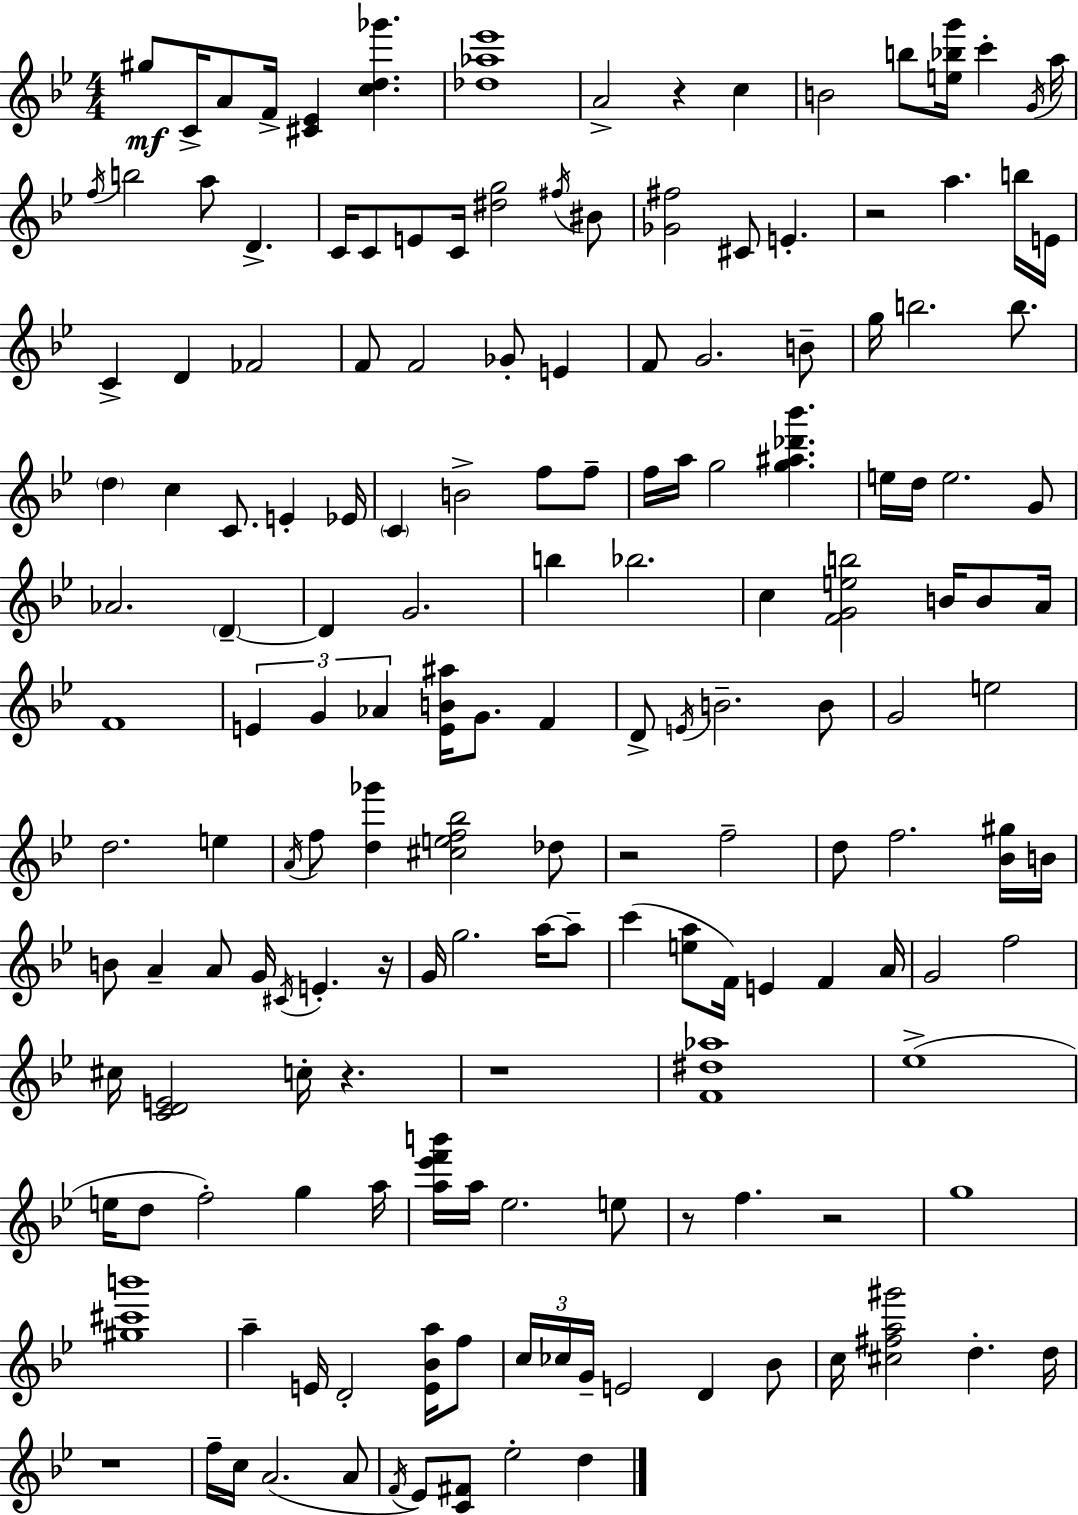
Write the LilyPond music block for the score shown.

{
  \clef treble
  \numericTimeSignature
  \time 4/4
  \key bes \major
  gis''8\mf c'16-> a'8 f'16-> <cis' ees'>4 <c'' d'' ges'''>4. | <des'' aes'' ees'''>1 | a'2-> r4 c''4 | b'2 b''8 <e'' bes'' g'''>16 c'''4-. \acciaccatura { g'16 } a''16 | \break \acciaccatura { f''16 } b''2 a''8 d'4.-> | c'16 c'8 e'8 c'16 <dis'' g''>2 \acciaccatura { fis''16 } bis'8 | <ges' fis''>2 cis'8 e'4.-. | r2 a''4. b''16 e'16 | \break c'4-> d'4 fes'2 | f'8 f'2 ges'8-. e'4 | f'8 g'2. b'8-- | g''16 b''2. b''8. | \break \parenthesize d''4 c''4 c'8. e'4-. ees'16 | \parenthesize c'4 b'2-> f''8 f''8-- | f''16 a''16 g''2 <g'' ais'' des''' bes'''>4. | e''16 d''16 e''2. g'8 | \break aes'2. \parenthesize d'4--~ | d'4 g'2. | b''4 bes''2. | c''4 <f' g' e'' b''>2 b'16 b'8 a'16 | \break f'1 | \tuplet 3/2 { e'4 g'4 aes'4 } <e' b' ais''>16 g'8. f'4 | d'8-> \acciaccatura { e'16 } b'2.-- b'8 | g'2 e''2 | \break d''2. e''4 | \acciaccatura { a'16 } f''8 <d'' ges'''>4 <cis'' e'' f'' bes''>2 des''8 | r2 f''2-- | d''8 f''2. <bes' gis''>16 b'16 | \break b'8 a'4-- a'8 g'16 \acciaccatura { cis'16 } e'4.-. r16 | g'16 g''2. a''16~ a''8-- | c'''4( <e'' a''>8 f'16) e'4 f'4 a'16 | g'2 f''2 | \break cis''16 <c' d' e'>2 c''16-. r4. | r1 | <f' dis'' aes''>1 | ees''1->( | \break e''16 d''8 f''2-.) g''4 a''16 | <a'' ees''' f''' b'''>16 a''16 ees''2. e''8 | r8 f''4. r2 | g''1 | \break <gis'' cis''' b'''>1 | a''4-- e'16 d'2-. <e' bes' a''>16 f''8 | \tuplet 3/2 { c''16 ces''16 g'16-- } e'2 d'4 bes'8 | c''16 <cis'' fis'' a'' gis'''>2 d''4.-. d''16 | \break r1 | f''16-- c''16 a'2.( a'8 | \acciaccatura { f'16 } ees'8) <c' fis'>8 ees''2-. d''4 | \bar "|."
}